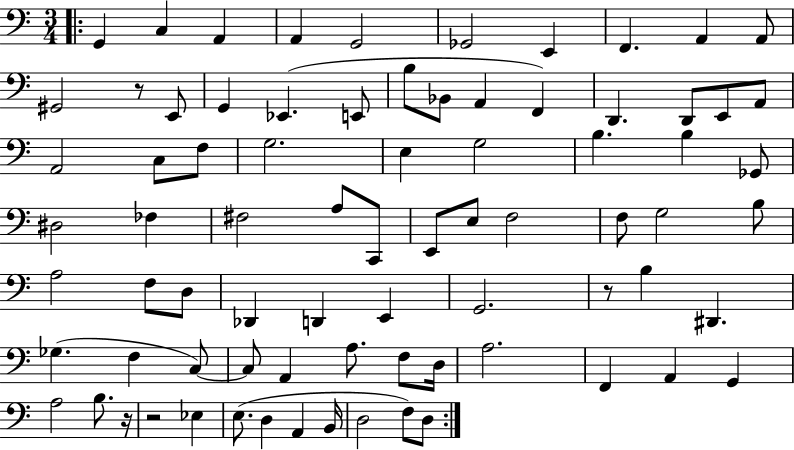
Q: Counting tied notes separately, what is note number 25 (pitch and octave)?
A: C3